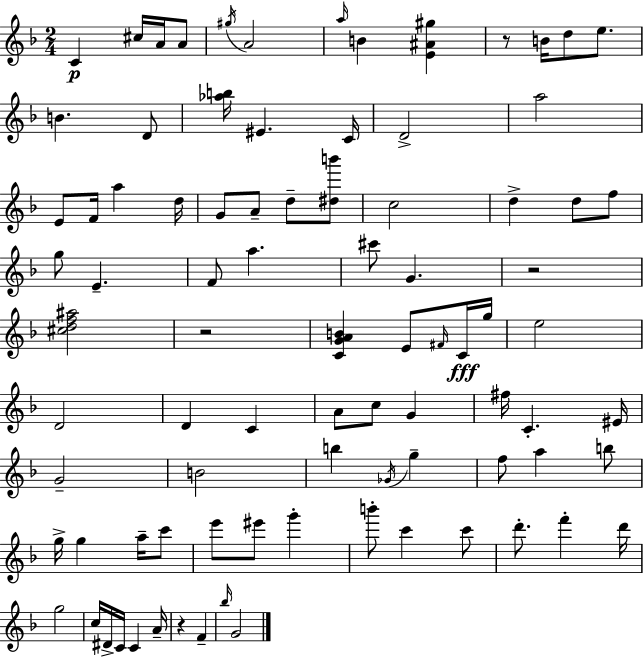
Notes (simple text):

C4/q C#5/s A4/s A4/e {G#5/s} A4/h {A5/s} B4/q [E4,A#4,G#5]/q R/e B4/s D5/e E5/e. B4/q. D4/e [Ab5,B5]/s E#4/q. C4/s D4/h A5/h E4/e F4/s A5/q D5/s G4/e A4/e D5/e [D#5,B6]/e C5/h D5/q D5/e F5/e G5/e E4/q. F4/e A5/q. C#6/e G4/q. R/h [C#5,D5,F5,A#5]/h R/h [C4,G4,A4,B4]/q E4/e {F#4/s} C4/s G5/s E5/h D4/h D4/q C4/q A4/e C5/e G4/q F#5/s C4/q. E#4/s G4/h B4/h B5/q {Gb4/s} G5/q F5/e A5/q B5/e G5/s G5/q A5/s C6/e E6/e E#6/e G6/q B6/e C6/q C6/e D6/e. F6/q D6/s G5/h C5/s D#4/s C4/s C4/q A4/s R/q F4/q {Bb5/s} G4/h